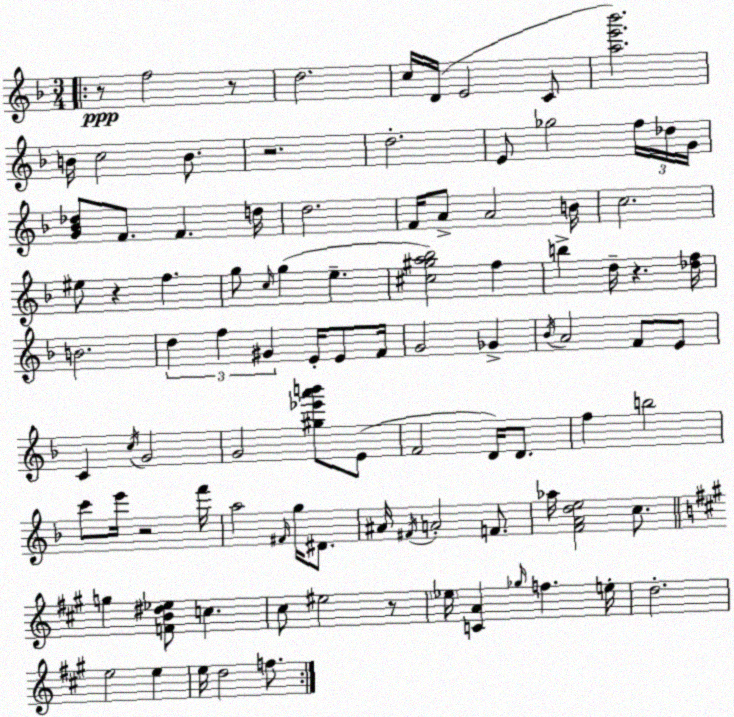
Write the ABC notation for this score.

X:1
T:
M:3/4
L:1/8
K:F
|: !ppp!z f4 z | d6 | c/2 (D/2 E4 C | [ae'b']6) |
=B/2 c4 =B3/2 | z6 | .d6 | E _g4 (3f/2 _d/2 =G/2 |
[GB_d] F3/2 F3 =d/2 | d6 | F/2 !accent!A A4 =B/2 | c6 |
^e z2 f3 | g {c/2} (g2 !tenuto!e3 | [^c^gab]4) f2 | !accent!=b2 !tenuto!d/2 z3 [_df]/2 |
=B6 | (3d2 f2 ^G2 .E/2 E F/2 | G4 !accent!_G2 | {/B/2} A4 F E |
C2 {/c/2} G4 | G4 [^g_e'a'=b'] (=E | F4 D/2) D3/2 | f2 =b4 |
c' e'/2 z4 f'/2 | a4 {^F/2} g/2 ^D3/2 | ^A/2 {/^F/2} .=A4 =F3/2 | _a/2 [F=Ade]4 c3/2 ||
K:A
=g2 [=FB^d_e] =c3 | c ^e4 z | _e/2 [=CA]2 {_g/2} =f3 .=e/2 | .d6 |
e4 e2 | e/2 d4 =f3/2 :|